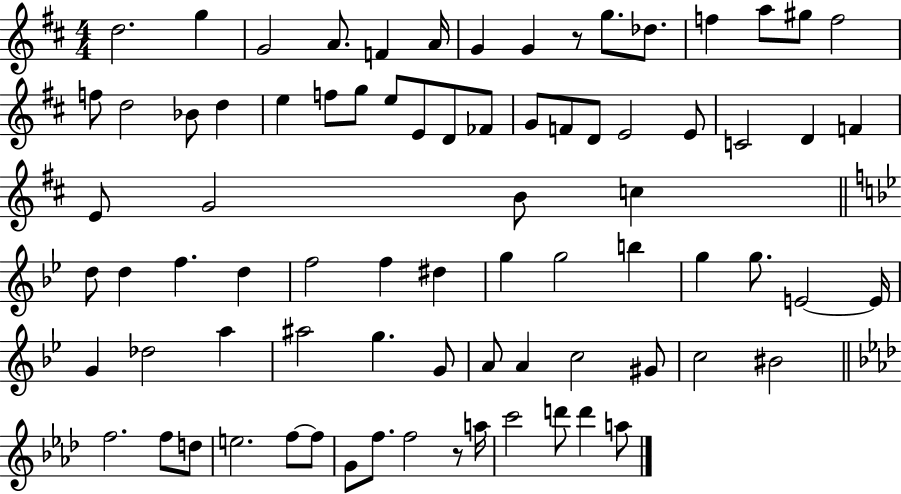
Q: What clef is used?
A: treble